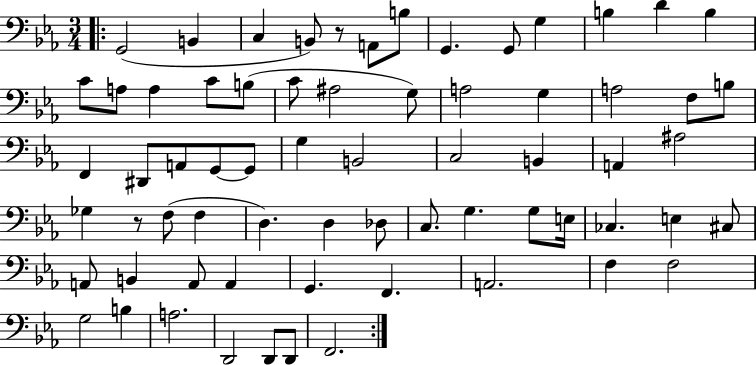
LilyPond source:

{
  \clef bass
  \numericTimeSignature
  \time 3/4
  \key ees \major
  \repeat volta 2 { \bar ".|:" g,2( b,4 | c4 b,8) r8 a,8 b8 | g,4. g,8 g4 | b4 d'4 b4 | \break c'8 a8 a4 c'8 b8( | c'8 ais2 g8) | a2 g4 | a2 f8 b8 | \break f,4 dis,8 a,8 g,8~ g,8 | g4 b,2 | c2 b,4 | a,4 ais2 | \break ges4 r8 f8( f4 | d4.) d4 des8 | c8. g4. g8 e16 | ces4. e4 cis8 | \break a,8 b,4 a,8 a,4 | g,4. f,4. | a,2. | f4 f2 | \break g2 b4 | a2. | d,2 d,8 d,8 | f,2. | \break }
}